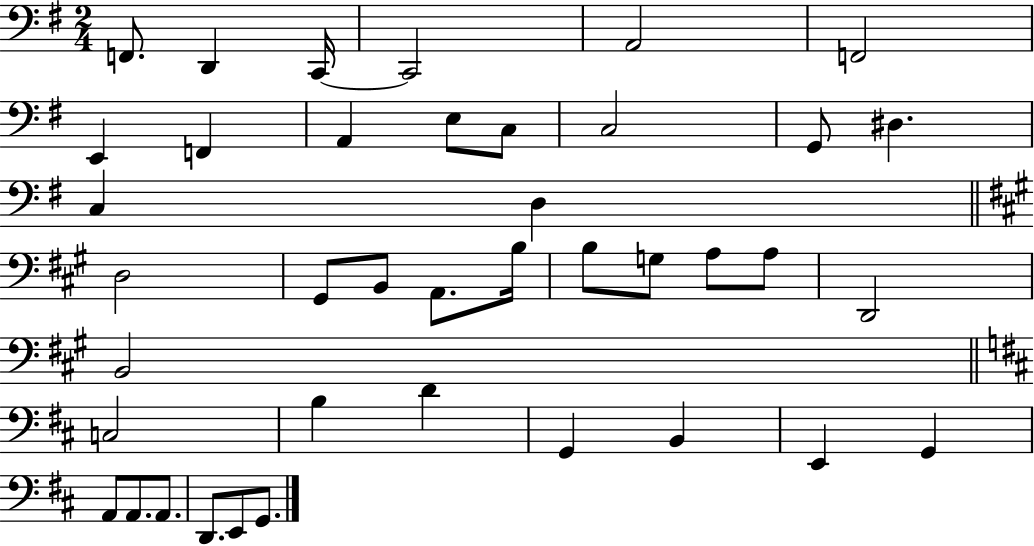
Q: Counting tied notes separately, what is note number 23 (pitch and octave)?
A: G3